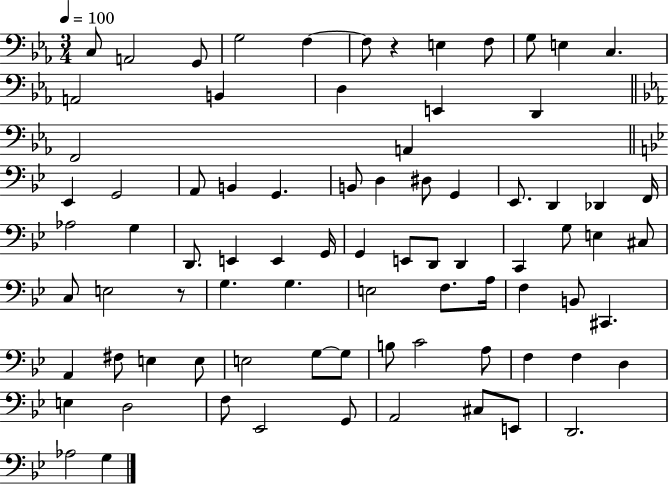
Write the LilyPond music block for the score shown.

{
  \clef bass
  \numericTimeSignature
  \time 3/4
  \key ees \major
  \tempo 4 = 100
  c8 a,2 g,8 | g2 f4~ | f8 r4 e4 f8 | g8 e4 c4. | \break a,2 b,4 | d4 e,4 d,4 | \bar "||" \break \key ees \major f,2 a,4 | \bar "||" \break \key bes \major ees,4 g,2 | a,8 b,4 g,4. | b,8 d4 dis8 g,4 | ees,8. d,4 des,4 f,16 | \break aes2 g4 | d,8. e,4 e,4 g,16 | g,4 e,8 d,8 d,4 | c,4 g8 e4 cis8 | \break c8 e2 r8 | g4. g4. | e2 f8. a16 | f4 b,8 cis,4. | \break a,4 fis8 e4 e8 | e2 g8~ g8 | b8 c'2 a8 | f4 f4 d4 | \break e4 d2 | f8 ees,2 g,8 | a,2 cis8 e,8 | d,2. | \break aes2 g4 | \bar "|."
}